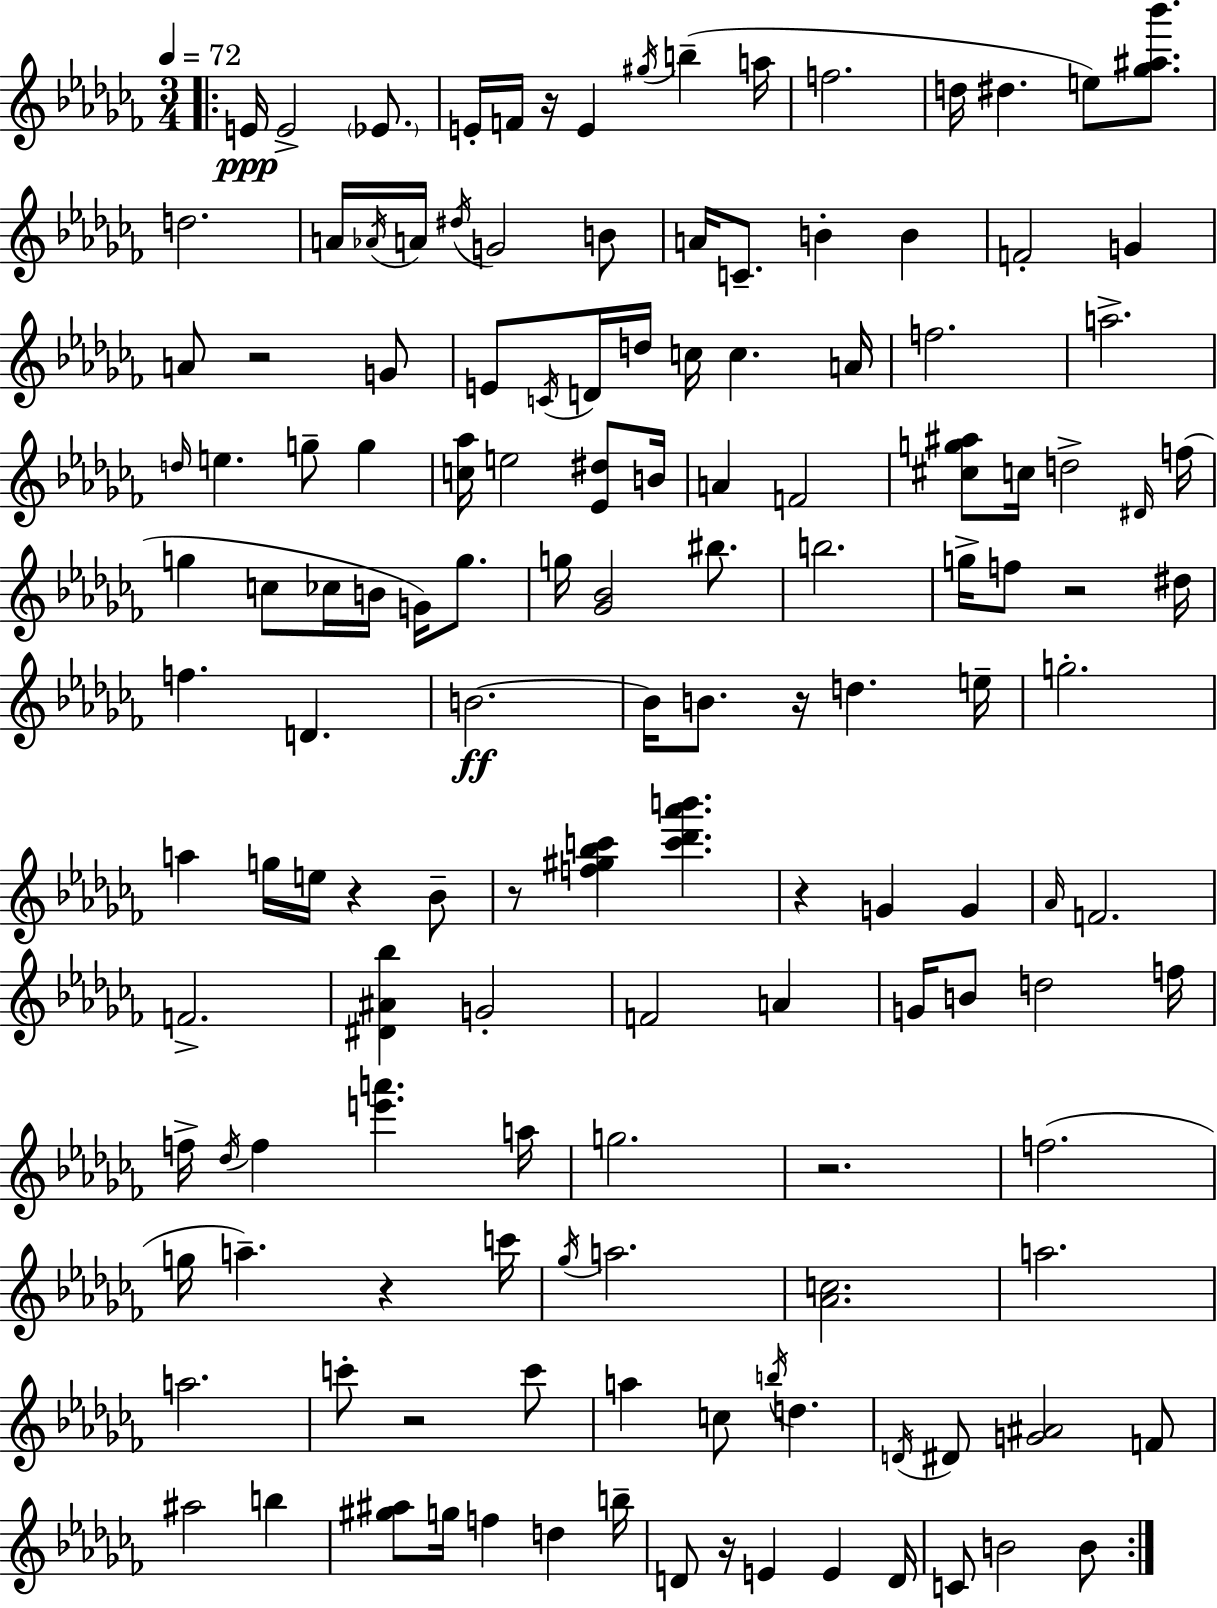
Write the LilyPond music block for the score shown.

{
  \clef treble
  \numericTimeSignature
  \time 3/4
  \key aes \minor
  \tempo 4 = 72
  \repeat volta 2 { \bar ".|:" e'16\ppp e'2-> \parenthesize ees'8. | e'16-. f'16 r16 e'4 \acciaccatura { gis''16 } b''4--( a''16 | f''2. | d''16 dis''4. e''8) <ges'' ais'' bes'''>8. | \break d''2. | a'16 \acciaccatura { aes'16 } a'16 \acciaccatura { dis''16 } g'2 b'8 | a'16 c'8.-- b'4-. b'4 | f'2-. g'4 | \break a'8 r2 g'8 | e'8 \acciaccatura { c'16 } d'16 d''16 c''16 c''4. a'16 | f''2. | a''2.-> | \break \grace { d''16 } e''4. g''8-- g''4 | <c'' aes''>16 e''2 <ees' dis''>8 b'16 | a'4 f'2 | <cis'' g'' ais''>8 c''16 d''2-> \grace { dis'16 } f''16( | \break g''4 c''8 ces''16 b'16 g'16) g''8. | g''16 <ges' bes'>2 bis''8. | b''2. | g''16-> f''8 r2 dis''16 | \break f''4. d'4. | b'2.~\ff | b'16 b'8. r16 d''4. e''16-- | g''2.-. | \break a''4 g''16 e''16 r4 bes'8-- | r8 <f'' gis'' bes'' c'''>4 <c''' des''' aes''' b'''>4. | r4 g'4 g'4 | \grace { aes'16 } f'2. | \break f'2.-> | <dis' ais' bes''>4 g'2-. | f'2 a'4 | g'16 b'8 d''2 f''16 | \break f''16-> \acciaccatura { des''16 } f''4 <e''' a'''>4. a''16 | g''2. | r2. | f''2.( | \break g''16 a''4.--) r4 c'''16 | \acciaccatura { ges''16 } a''2. | <aes' c''>2. | a''2. | \break a''2. | c'''8-. r2 c'''8 | a''4 c''8 \acciaccatura { b''16 } d''4. | \acciaccatura { d'16 } dis'8 <g' ais'>2 f'8 | \break ais''2 b''4 | <gis'' ais''>8 g''16 f''4 d''4 b''16-- | d'8 r16 e'4 e'4 d'16 | c'8 b'2 b'8 | \break }
}